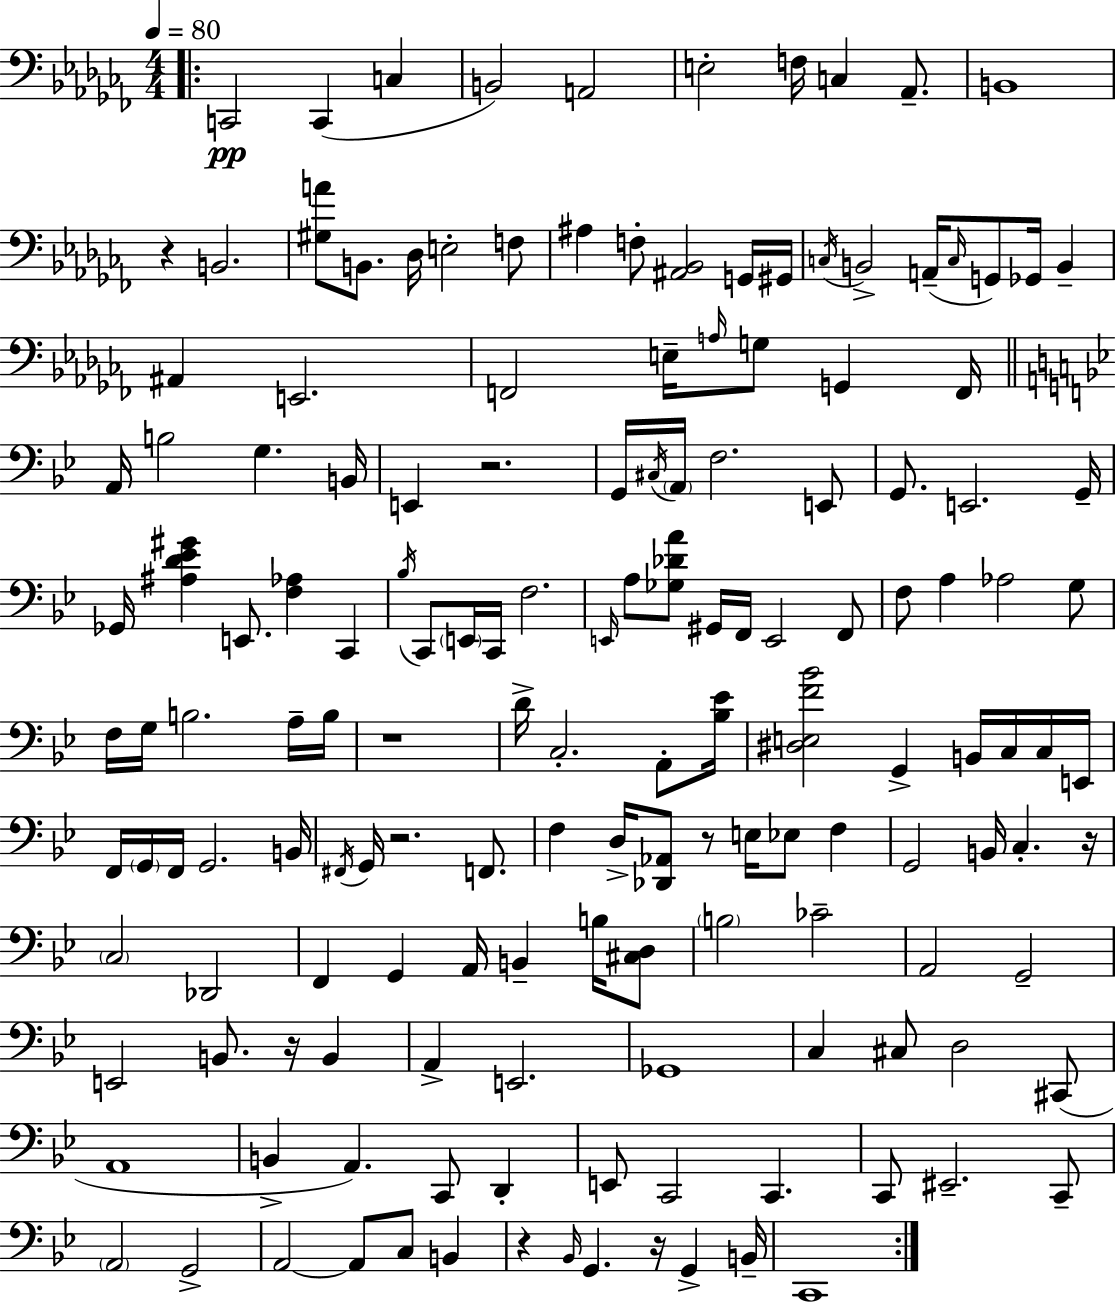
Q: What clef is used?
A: bass